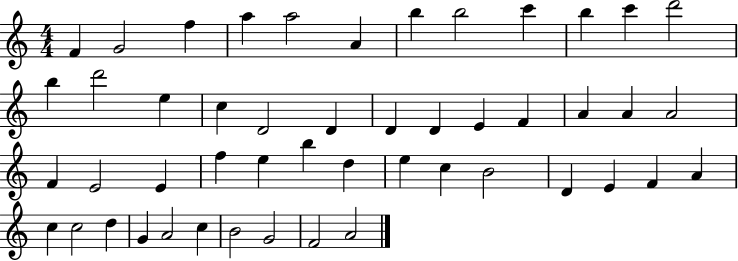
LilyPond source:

{
  \clef treble
  \numericTimeSignature
  \time 4/4
  \key c \major
  f'4 g'2 f''4 | a''4 a''2 a'4 | b''4 b''2 c'''4 | b''4 c'''4 d'''2 | \break b''4 d'''2 e''4 | c''4 d'2 d'4 | d'4 d'4 e'4 f'4 | a'4 a'4 a'2 | \break f'4 e'2 e'4 | f''4 e''4 b''4 d''4 | e''4 c''4 b'2 | d'4 e'4 f'4 a'4 | \break c''4 c''2 d''4 | g'4 a'2 c''4 | b'2 g'2 | f'2 a'2 | \break \bar "|."
}